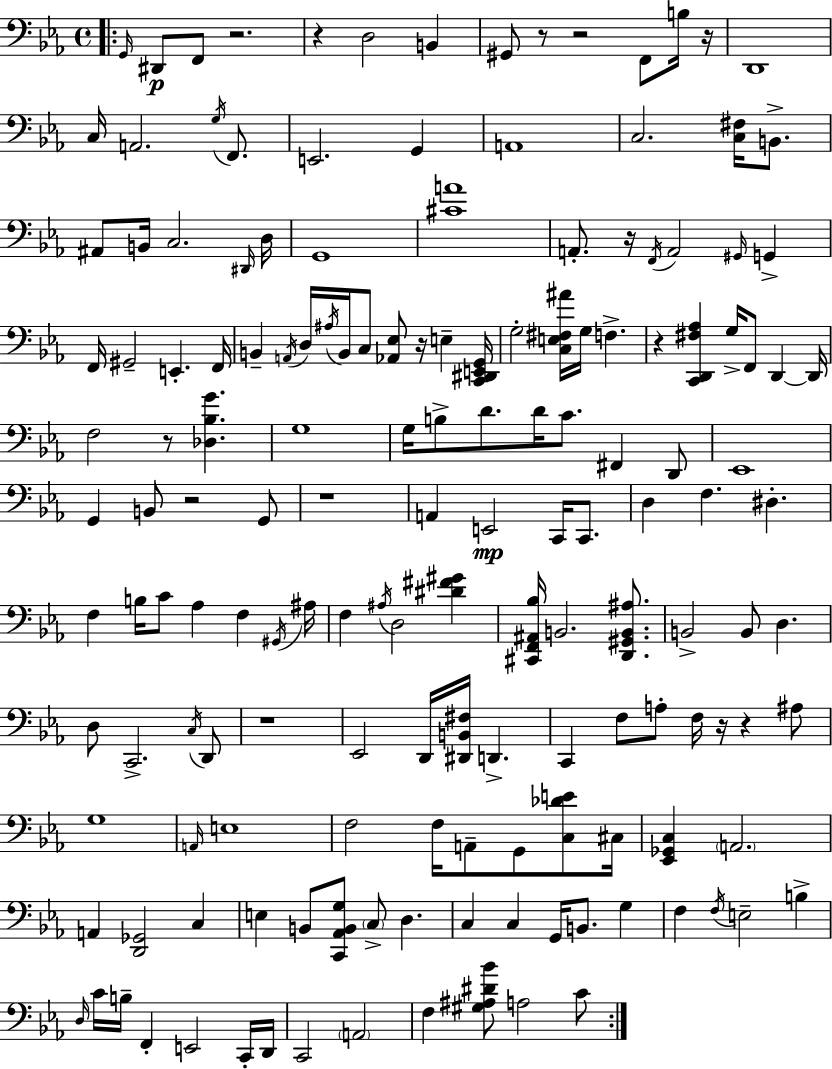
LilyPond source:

{
  \clef bass
  \time 4/4
  \defaultTimeSignature
  \key c \minor
  \repeat volta 2 { \bar ".|:" \grace { g,16 }\p dis,8 f,8 r2. | r4 d2 b,4 | gis,8 r8 r2 f,8 b16 r16 | d,1 | \break c16 a,2. \acciaccatura { g16 } f,8. | e,2. g,4 | a,1 | c2. <c fis>16 b,8.-> | \break ais,8 b,16 c2. \grace { dis,16 } d16 | g,1 | <cis' a'>1 | a,8.-. r16 \acciaccatura { f,16 } a,2 \grace { gis,16 } g,4-> | \break f,16 gis,2-- e,4.-. f,16 | b,4-- \acciaccatura { a,16 } d16 \acciaccatura { ais16 } b,16 c8 <aes, ees>8 r16 e4-- <c, dis, e, g,>16 | g2-. <c e fis ais'>16 g16 f4.-> | r4 <c, d, fis aes>4 g16-> f,8 d,4~ d,16 | \break f2 r8 <des bes g'>4. | g1 | g16 b8-> d'8. d'16 c'8. fis,4 d,8 | ees,1 | \break g,4 b,8 r2 g,8 | r1 | a,4 e,2\mp c,16 c,8. | d4 f4. dis4.-. | \break f4 b16 c'8 aes4 f4 \acciaccatura { gis,16 } ais16 | f4 \acciaccatura { ais16 } d2 <dis' fis' gis'>4 | <cis, f, ais, bes>16 b,2. <d, gis, b, ais>8. | b,2-> b,8 d4. | \break d8 c,2.-> \acciaccatura { c16 } d,8 | r1 | ees,2 d,16 <dis, b, fis>16 d,4.-> | c,4 f8 a8-. f16 r16 r4 ais8 | \break g1 | \grace { a,16 } e1 | f2 f16 a,8-- g,8 <c des' e'>8 cis16 | <ees, ges, c>4 \parenthesize a,2. | \break a,4 <d, ges,>2 c4 | e4 b,8 <c, aes, b, g>8 \parenthesize c8-> d4. | c4 c4 g,16 b,8. g4 | f4 \acciaccatura { f16 } e2-- b4-> | \break \grace { d16 } c'16 b16-- f,4-. e,2 c,16-. d,16 | c,2 \parenthesize a,2 | f4 <gis ais dis' bes'>8 a2 c'8 | }
}